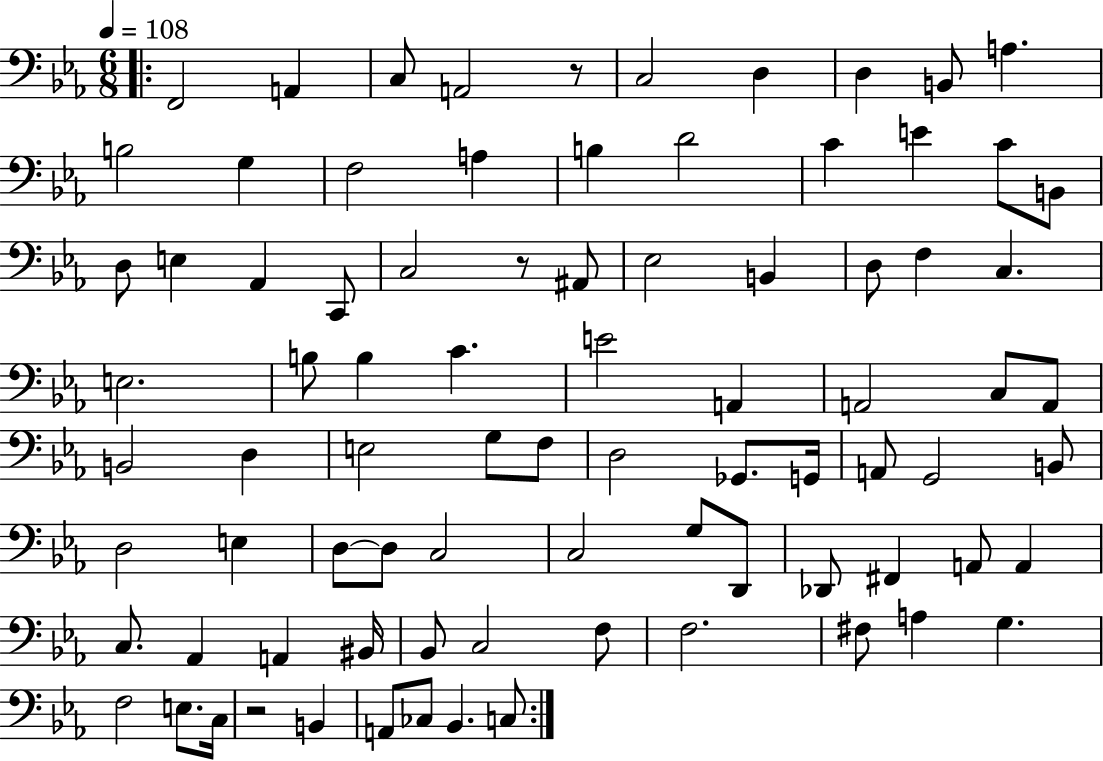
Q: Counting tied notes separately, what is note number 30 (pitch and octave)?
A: C3